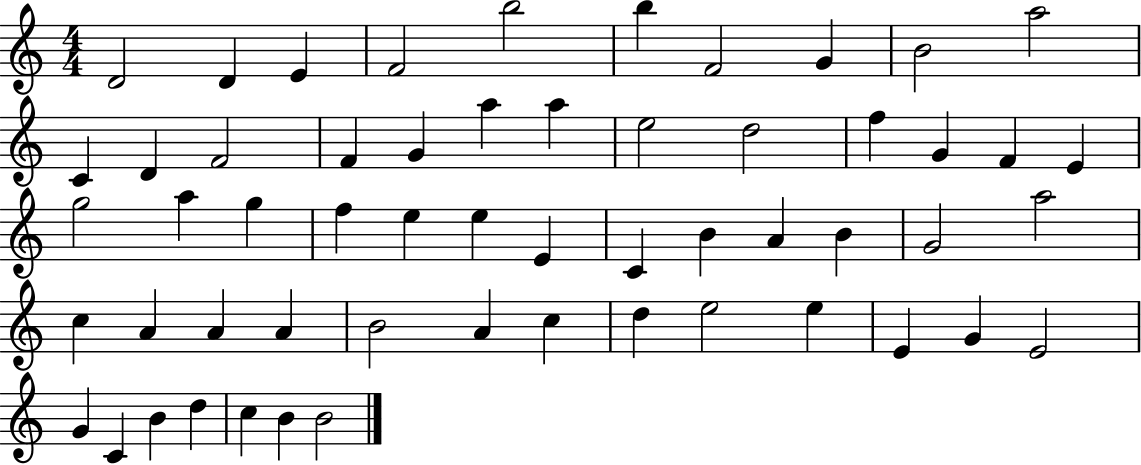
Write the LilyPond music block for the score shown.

{
  \clef treble
  \numericTimeSignature
  \time 4/4
  \key c \major
  d'2 d'4 e'4 | f'2 b''2 | b''4 f'2 g'4 | b'2 a''2 | \break c'4 d'4 f'2 | f'4 g'4 a''4 a''4 | e''2 d''2 | f''4 g'4 f'4 e'4 | \break g''2 a''4 g''4 | f''4 e''4 e''4 e'4 | c'4 b'4 a'4 b'4 | g'2 a''2 | \break c''4 a'4 a'4 a'4 | b'2 a'4 c''4 | d''4 e''2 e''4 | e'4 g'4 e'2 | \break g'4 c'4 b'4 d''4 | c''4 b'4 b'2 | \bar "|."
}